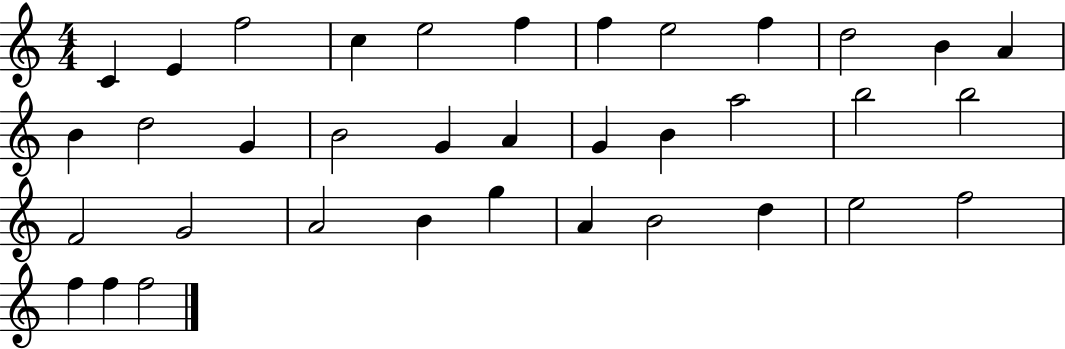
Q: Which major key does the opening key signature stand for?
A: C major